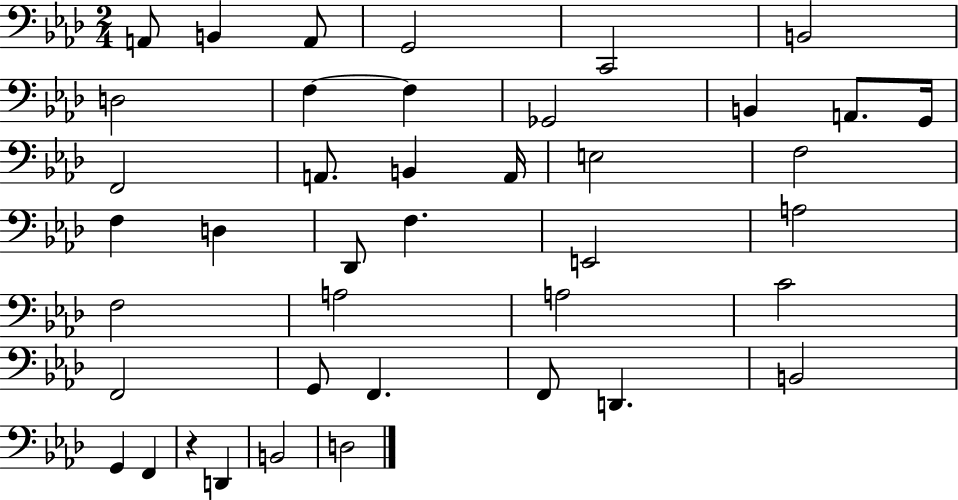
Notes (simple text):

A2/e B2/q A2/e G2/h C2/h B2/h D3/h F3/q F3/q Gb2/h B2/q A2/e. G2/s F2/h A2/e. B2/q A2/s E3/h F3/h F3/q D3/q Db2/e F3/q. E2/h A3/h F3/h A3/h A3/h C4/h F2/h G2/e F2/q. F2/e D2/q. B2/h G2/q F2/q R/q D2/q B2/h D3/h